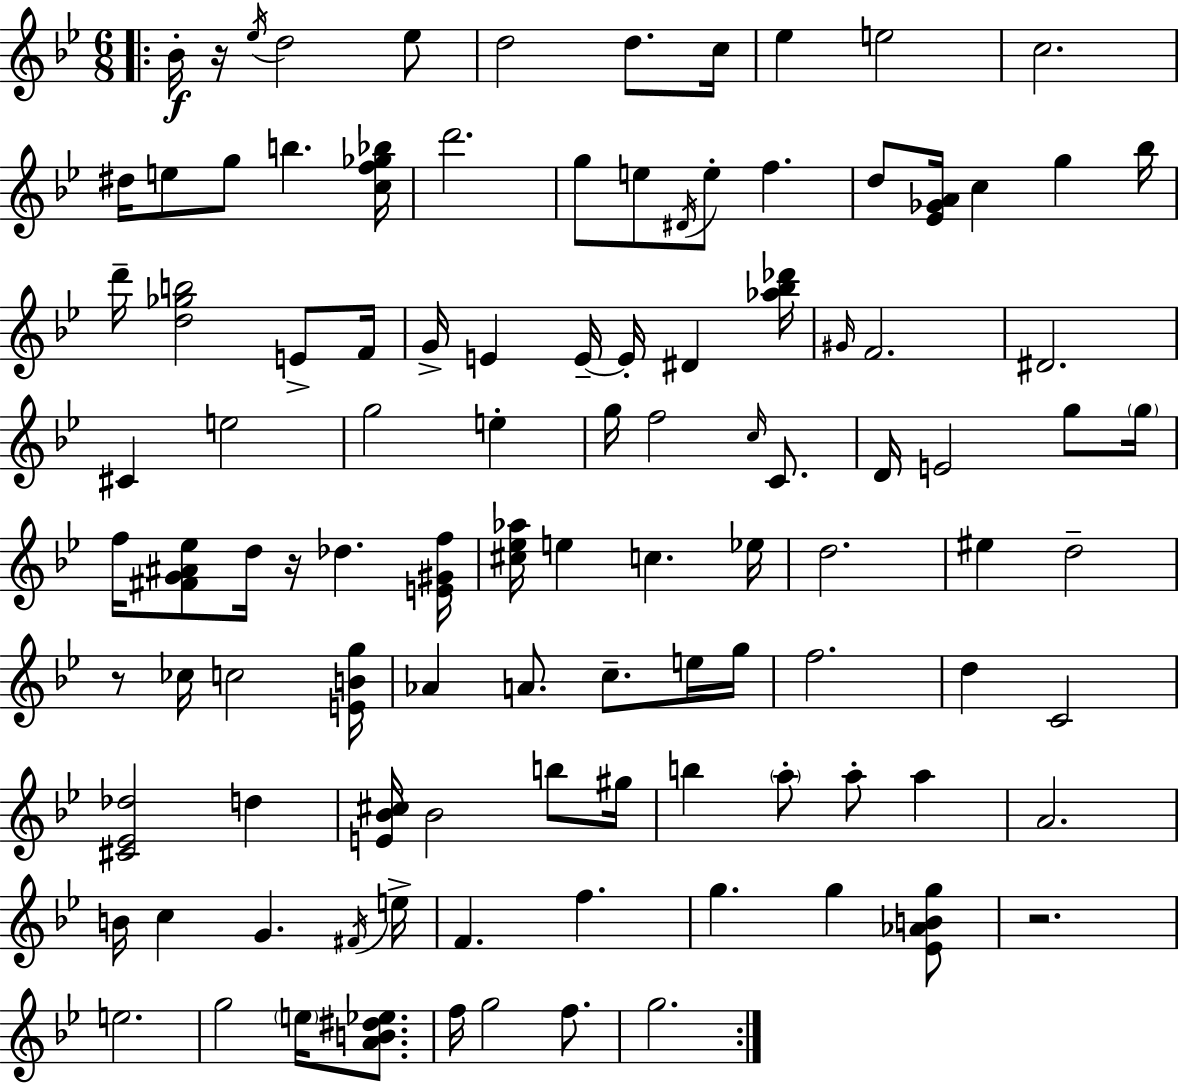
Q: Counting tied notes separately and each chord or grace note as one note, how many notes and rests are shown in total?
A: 107